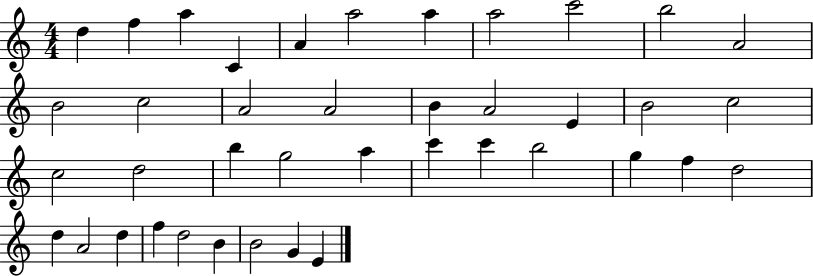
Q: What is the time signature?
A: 4/4